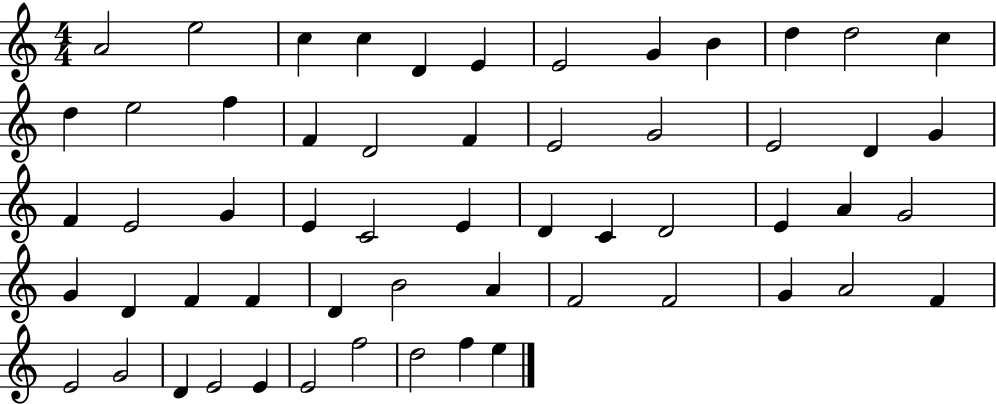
A4/h E5/h C5/q C5/q D4/q E4/q E4/h G4/q B4/q D5/q D5/h C5/q D5/q E5/h F5/q F4/q D4/h F4/q E4/h G4/h E4/h D4/q G4/q F4/q E4/h G4/q E4/q C4/h E4/q D4/q C4/q D4/h E4/q A4/q G4/h G4/q D4/q F4/q F4/q D4/q B4/h A4/q F4/h F4/h G4/q A4/h F4/q E4/h G4/h D4/q E4/h E4/q E4/h F5/h D5/h F5/q E5/q